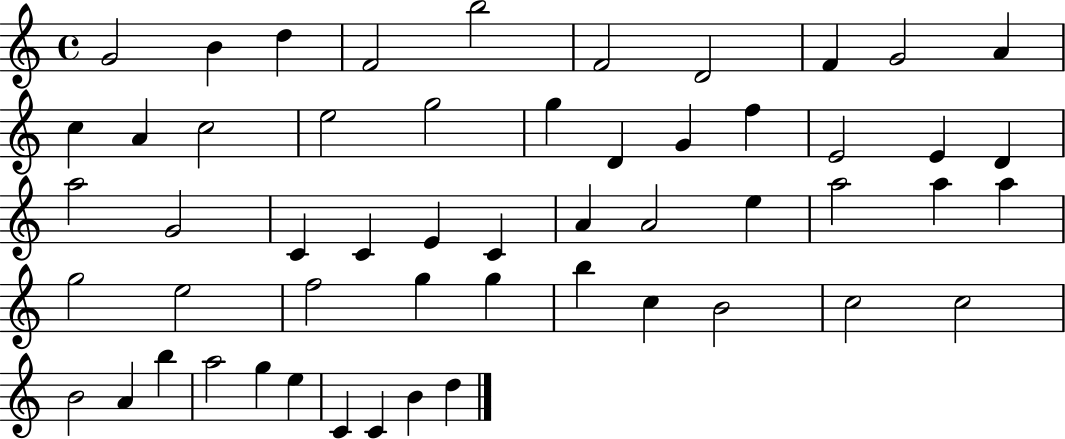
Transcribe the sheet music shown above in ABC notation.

X:1
T:
M:C
L:1/8
K:C
G4 B2 d2 | F4 b4 | F4 D4 | F2 G4 A2 |
c2 A2 c4 | e4 g4 | g2 D2 G2 f2 | E4 E2 D2 |
a4 G4 | C2 C2 E2 C2 | A2 A4 e2 | a4 a2 a2 |
g4 e4 | f4 g2 g2 | b2 c2 B4 | c4 c4 |
B4 A2 b2 | a4 g2 e2 | C2 C2 B2 d2 |]